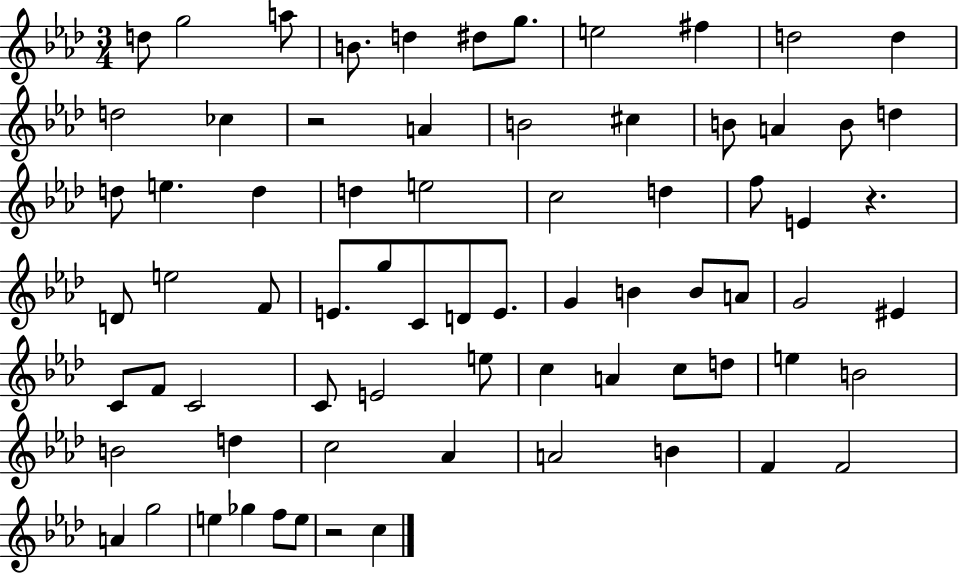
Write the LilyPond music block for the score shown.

{
  \clef treble
  \numericTimeSignature
  \time 3/4
  \key aes \major
  d''8 g''2 a''8 | b'8. d''4 dis''8 g''8. | e''2 fis''4 | d''2 d''4 | \break d''2 ces''4 | r2 a'4 | b'2 cis''4 | b'8 a'4 b'8 d''4 | \break d''8 e''4. d''4 | d''4 e''2 | c''2 d''4 | f''8 e'4 r4. | \break d'8 e''2 f'8 | e'8. g''8 c'8 d'8 e'8. | g'4 b'4 b'8 a'8 | g'2 eis'4 | \break c'8 f'8 c'2 | c'8 e'2 e''8 | c''4 a'4 c''8 d''8 | e''4 b'2 | \break b'2 d''4 | c''2 aes'4 | a'2 b'4 | f'4 f'2 | \break a'4 g''2 | e''4 ges''4 f''8 e''8 | r2 c''4 | \bar "|."
}